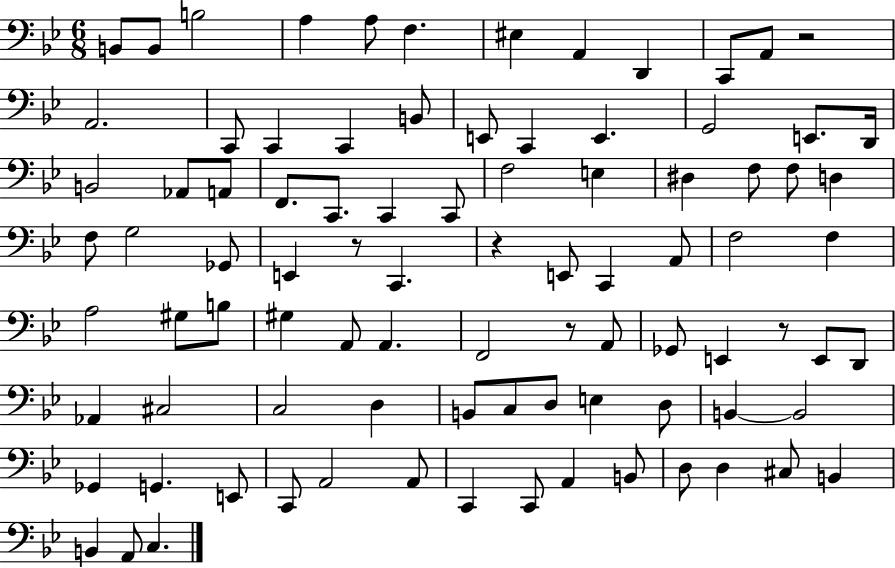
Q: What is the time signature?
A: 6/8